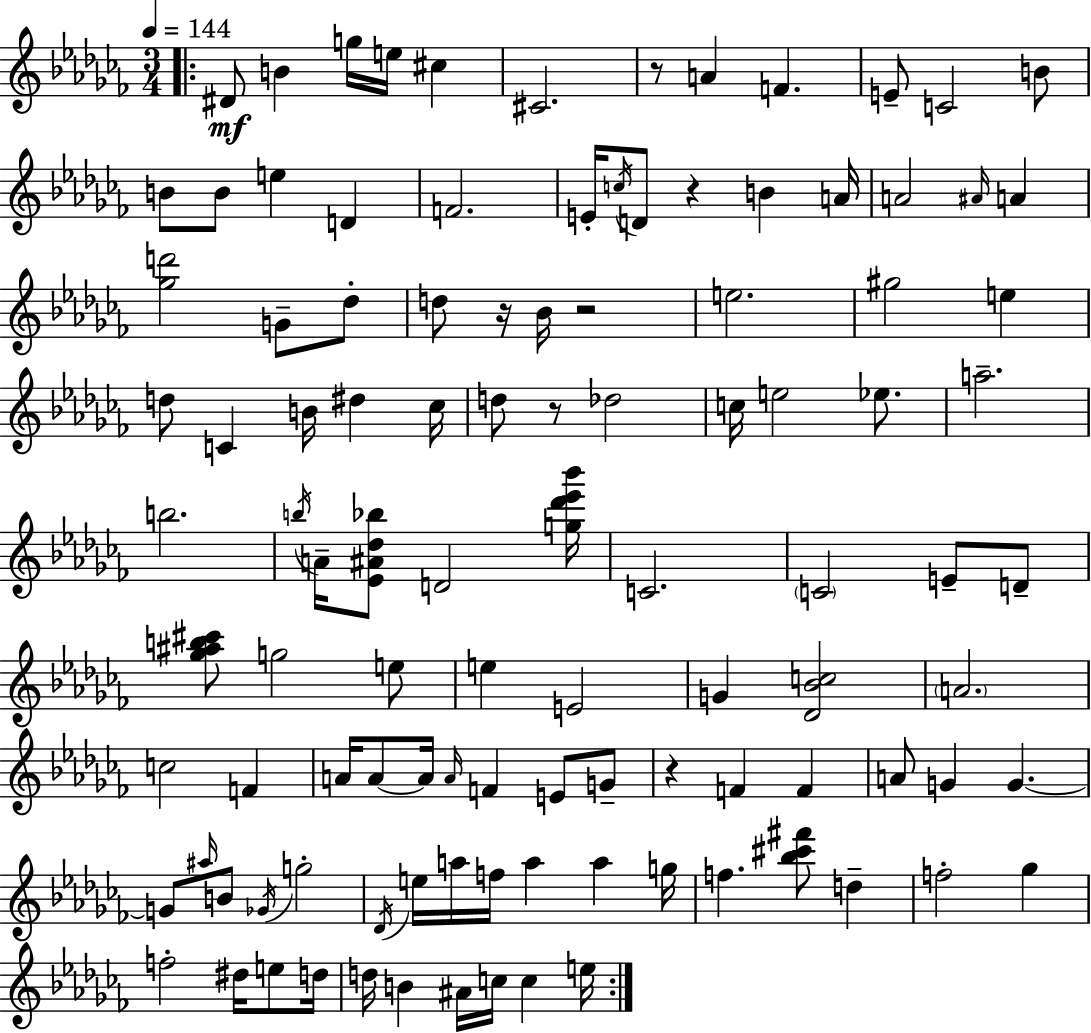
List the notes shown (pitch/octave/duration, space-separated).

D#4/e B4/q G5/s E5/s C#5/q C#4/h. R/e A4/q F4/q. E4/e C4/h B4/e B4/e B4/e E5/q D4/q F4/h. E4/s {C5/s} D4/e R/q B4/q A4/s A4/h {A#4/s} A4/q [Gb5,D6]/h G4/e Db5/e D5/e R/s Bb4/s R/h E5/h. G#5/h E5/q D5/e C4/q B4/s D#5/q Cb5/s D5/e R/e Db5/h C5/s E5/h Eb5/e. A5/h. B5/h. {B5/s} A4/s [Eb4,A#4,Db5,Bb5]/e D4/h [G5,Db6,Eb6,Bb6]/s C4/h. C4/h E4/e D4/e [Gb5,A#5,B5,C#6]/e G5/h E5/e E5/q E4/h G4/q [Db4,Bb4,C5]/h A4/h. C5/h F4/q A4/s A4/e A4/s {A4/s} F4/q E4/e G4/e R/q F4/q F4/q A4/e G4/q G4/q. G4/e {A#5/s} B4/e {Gb4/s} G5/h {Db4/s} E5/s A5/s F5/s A5/q A5/q G5/s F5/q. [Bb5,C#6,F#6]/e D5/q F5/h Gb5/q F5/h D#5/s E5/e D5/s D5/s B4/q A#4/s C5/s C5/q E5/s